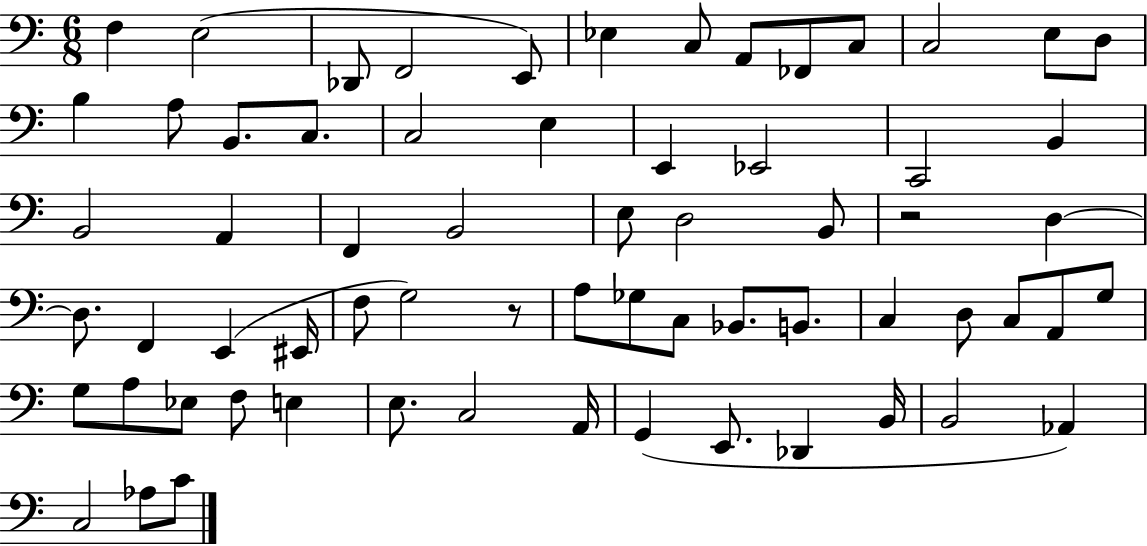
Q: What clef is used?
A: bass